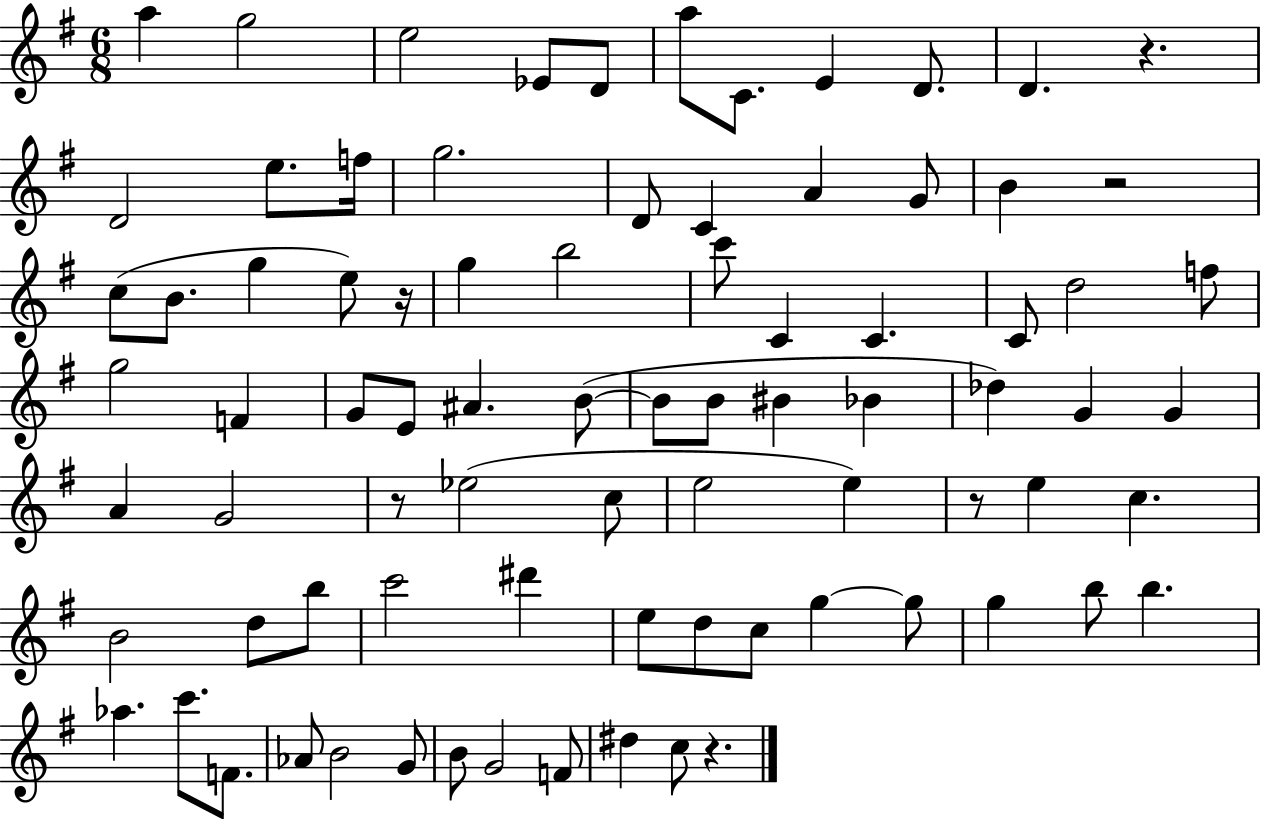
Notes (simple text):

A5/q G5/h E5/h Eb4/e D4/e A5/e C4/e. E4/q D4/e. D4/q. R/q. D4/h E5/e. F5/s G5/h. D4/e C4/q A4/q G4/e B4/q R/h C5/e B4/e. G5/q E5/e R/s G5/q B5/h C6/e C4/q C4/q. C4/e D5/h F5/e G5/h F4/q G4/e E4/e A#4/q. B4/e B4/e B4/e B#4/q Bb4/q Db5/q G4/q G4/q A4/q G4/h R/e Eb5/h C5/e E5/h E5/q R/e E5/q C5/q. B4/h D5/e B5/e C6/h D#6/q E5/e D5/e C5/e G5/q G5/e G5/q B5/e B5/q. Ab5/q. C6/e. F4/e. Ab4/e B4/h G4/e B4/e G4/h F4/e D#5/q C5/e R/q.